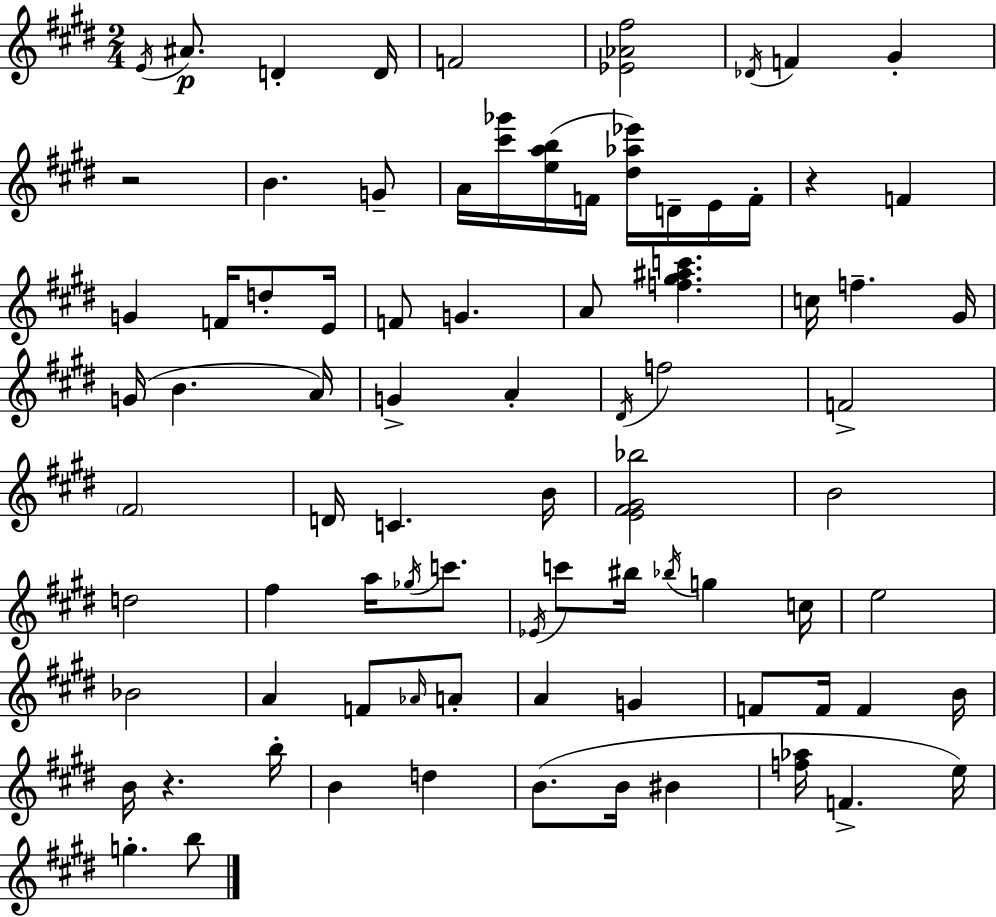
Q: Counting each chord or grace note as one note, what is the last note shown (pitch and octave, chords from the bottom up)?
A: B5